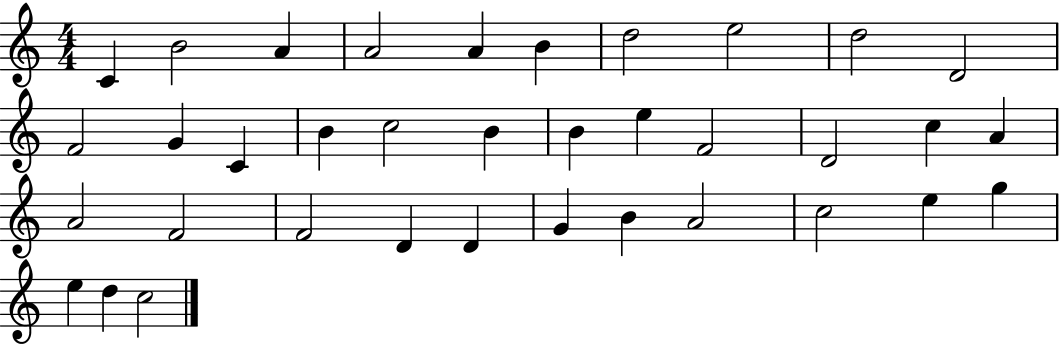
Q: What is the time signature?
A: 4/4